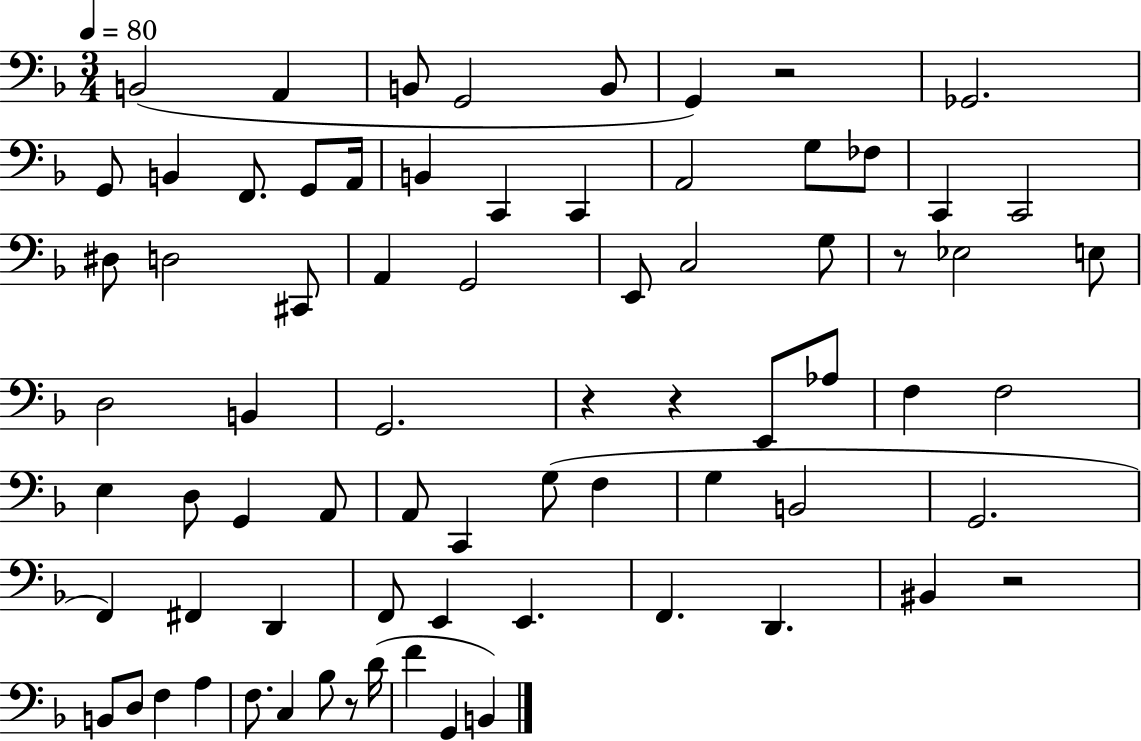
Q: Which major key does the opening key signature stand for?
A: F major